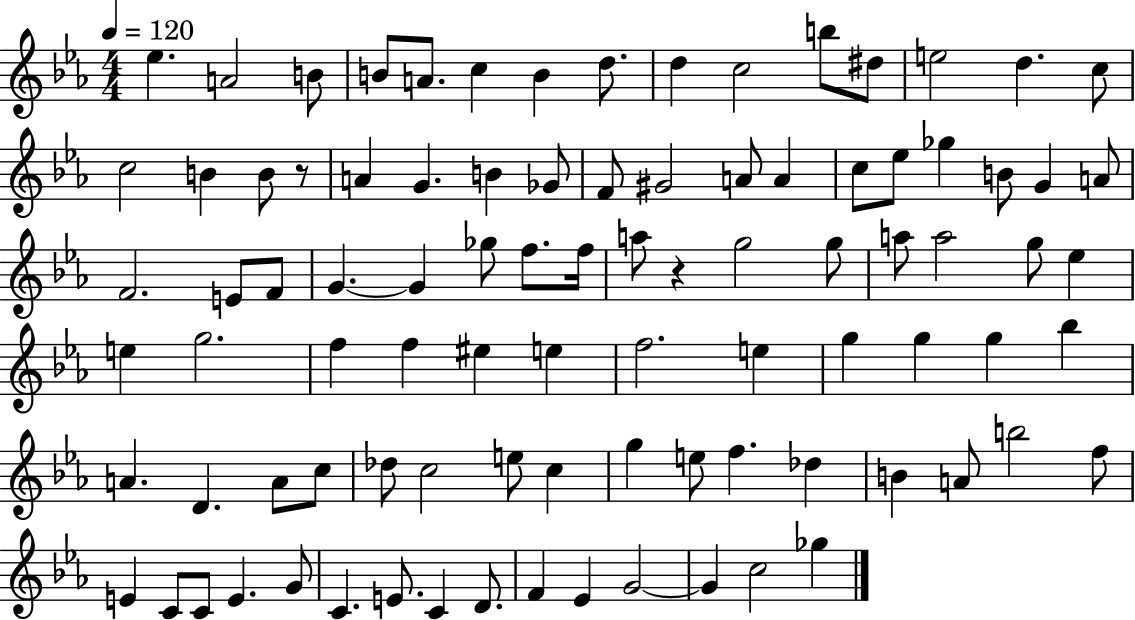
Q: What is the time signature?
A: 4/4